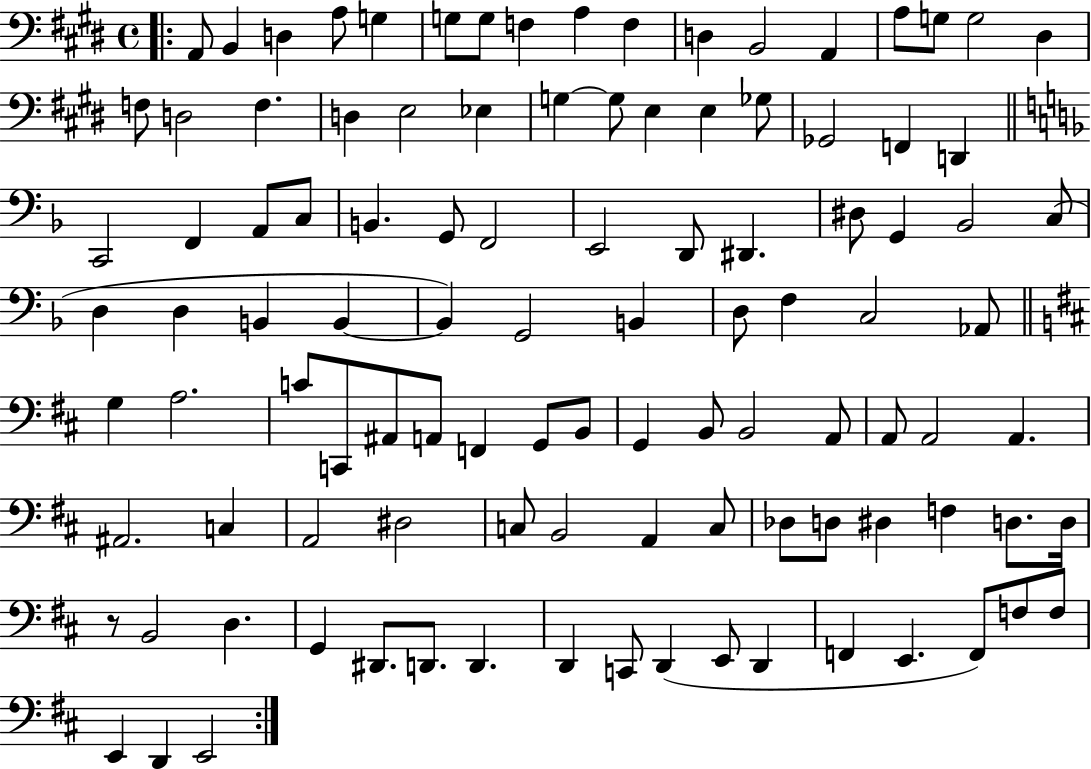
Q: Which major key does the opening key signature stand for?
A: E major